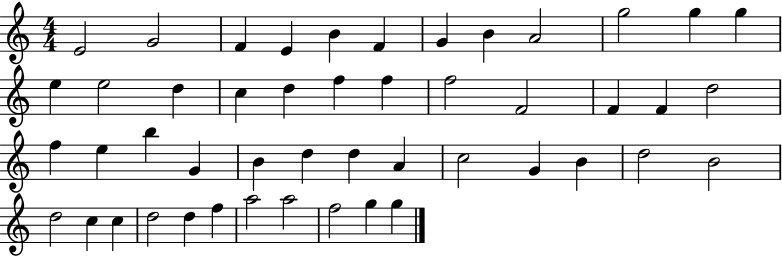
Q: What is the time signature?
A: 4/4